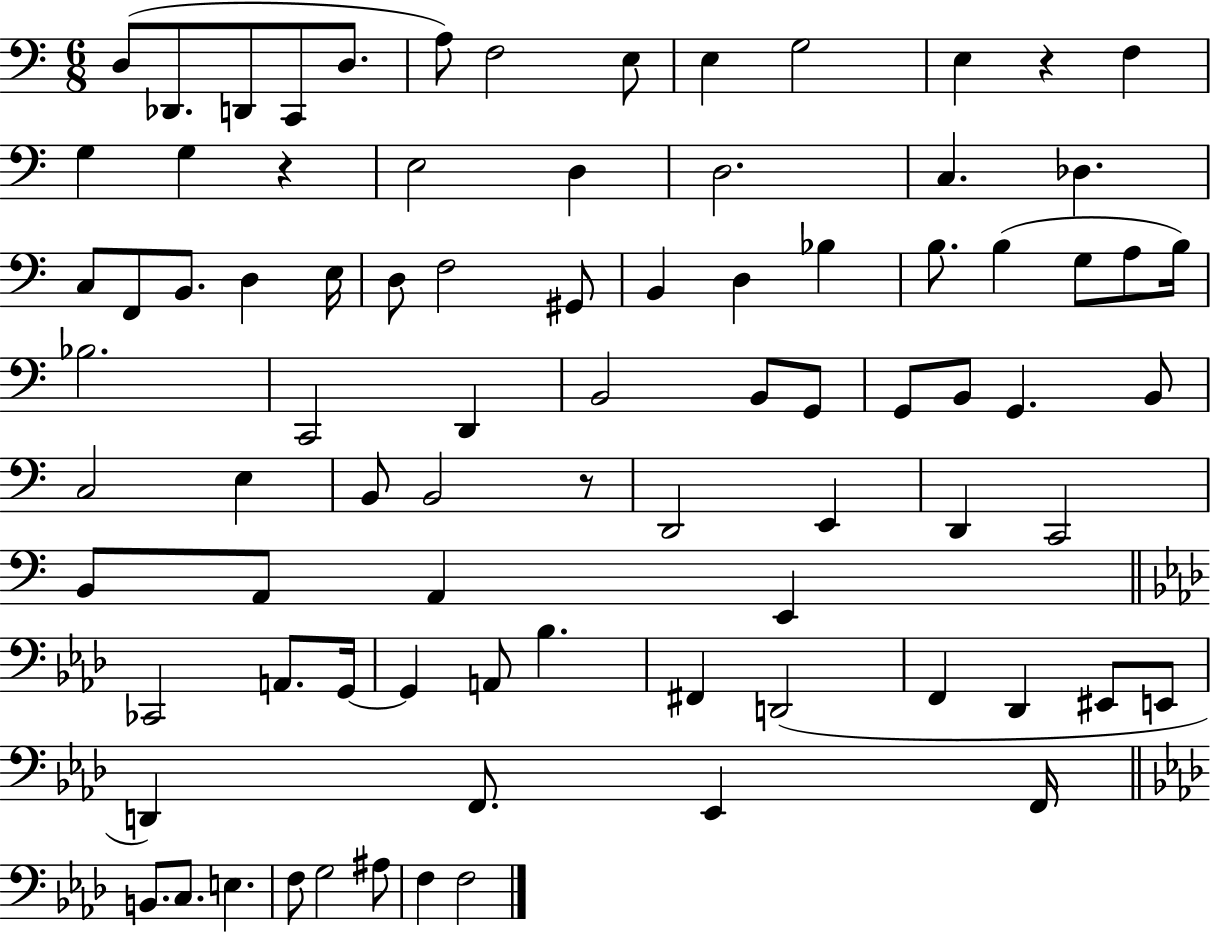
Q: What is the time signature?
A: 6/8